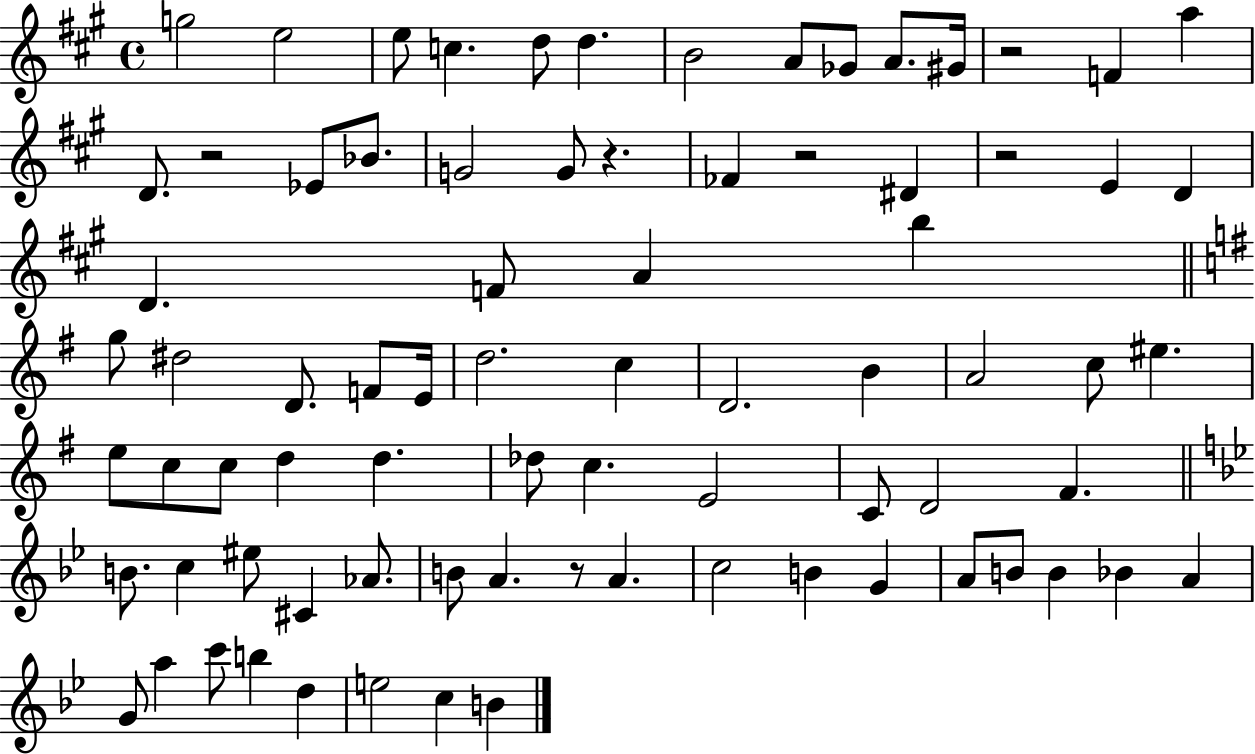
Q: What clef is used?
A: treble